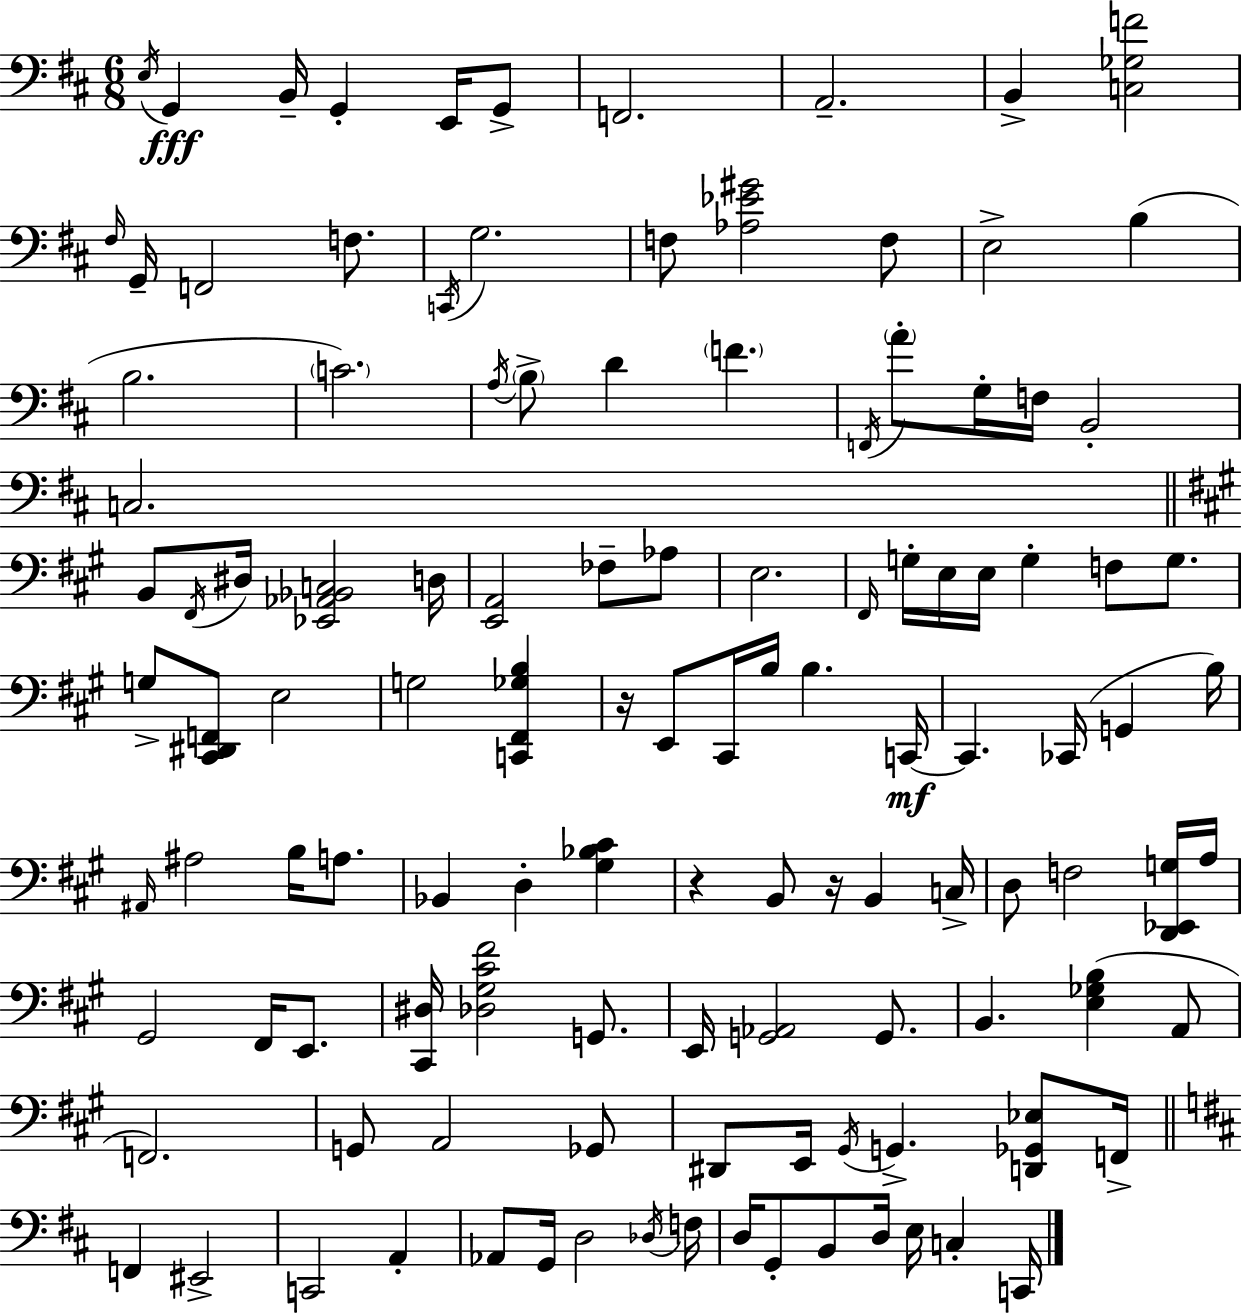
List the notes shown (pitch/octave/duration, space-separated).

{E3/s} G2/q B2/s G2/q E2/s G2/e F2/h. A2/h. B2/q [C3,Gb3,F4]/h {F#3/s} G2/s F2/h F3/e. {C2/s} G3/h. F3/e [Ab3,Eb4,G#4]/h F3/e E3/h B3/q B3/h. C4/h. {A3/s} B3/e D4/q F4/q. {F2/s} A4/e G3/s F3/s B2/h C3/h. B2/e {F#2/s} D#3/s [Eb2,Ab2,Bb2,C3]/h D3/s [E2,A2]/h Fb3/e Ab3/e E3/h. {F#2/s} G3/s E3/s E3/s G3/q F3/e G3/e. G3/e [C#2,D#2,F2]/e E3/h G3/h [C2,F#2,Gb3,B3]/q R/s E2/e C#2/s B3/s B3/q. C2/s C2/q. Cb2/s G2/q B3/s {A#2/s} A#3/h B3/s A3/e. Bb2/q D3/q [G#3,Bb3,C#4]/q R/q B2/e R/s B2/q C3/s D3/e F3/h [D2,Eb2,G3]/s A3/s G#2/h F#2/s E2/e. [C#2,D#3]/s [Db3,G#3,C#4,F#4]/h G2/e. E2/s [G2,Ab2]/h G2/e. B2/q. [E3,Gb3,B3]/q A2/e F2/h. G2/e A2/h Gb2/e D#2/e E2/s {G#2/s} G2/q. [D2,Gb2,Eb3]/e F2/s F2/q E#2/h C2/h A2/q Ab2/e G2/s D3/h {Db3/s} F3/s D3/s G2/e B2/e D3/s E3/s C3/q C2/s